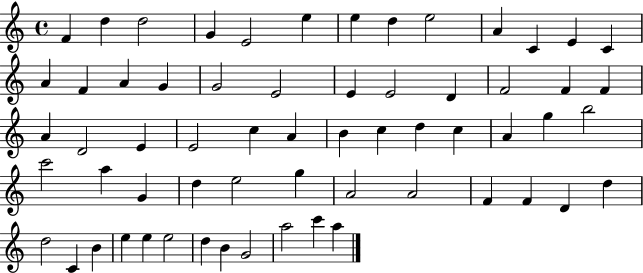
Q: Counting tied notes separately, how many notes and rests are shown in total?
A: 62